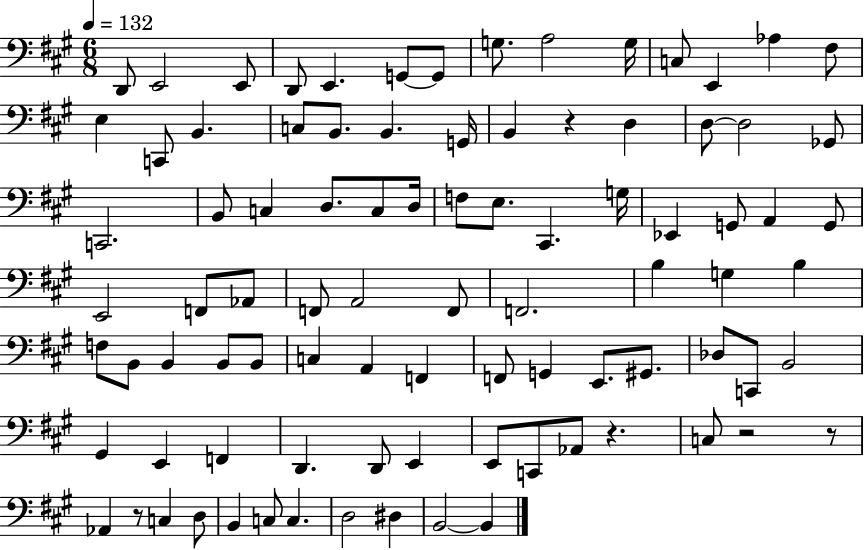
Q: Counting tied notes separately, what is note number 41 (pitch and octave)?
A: E2